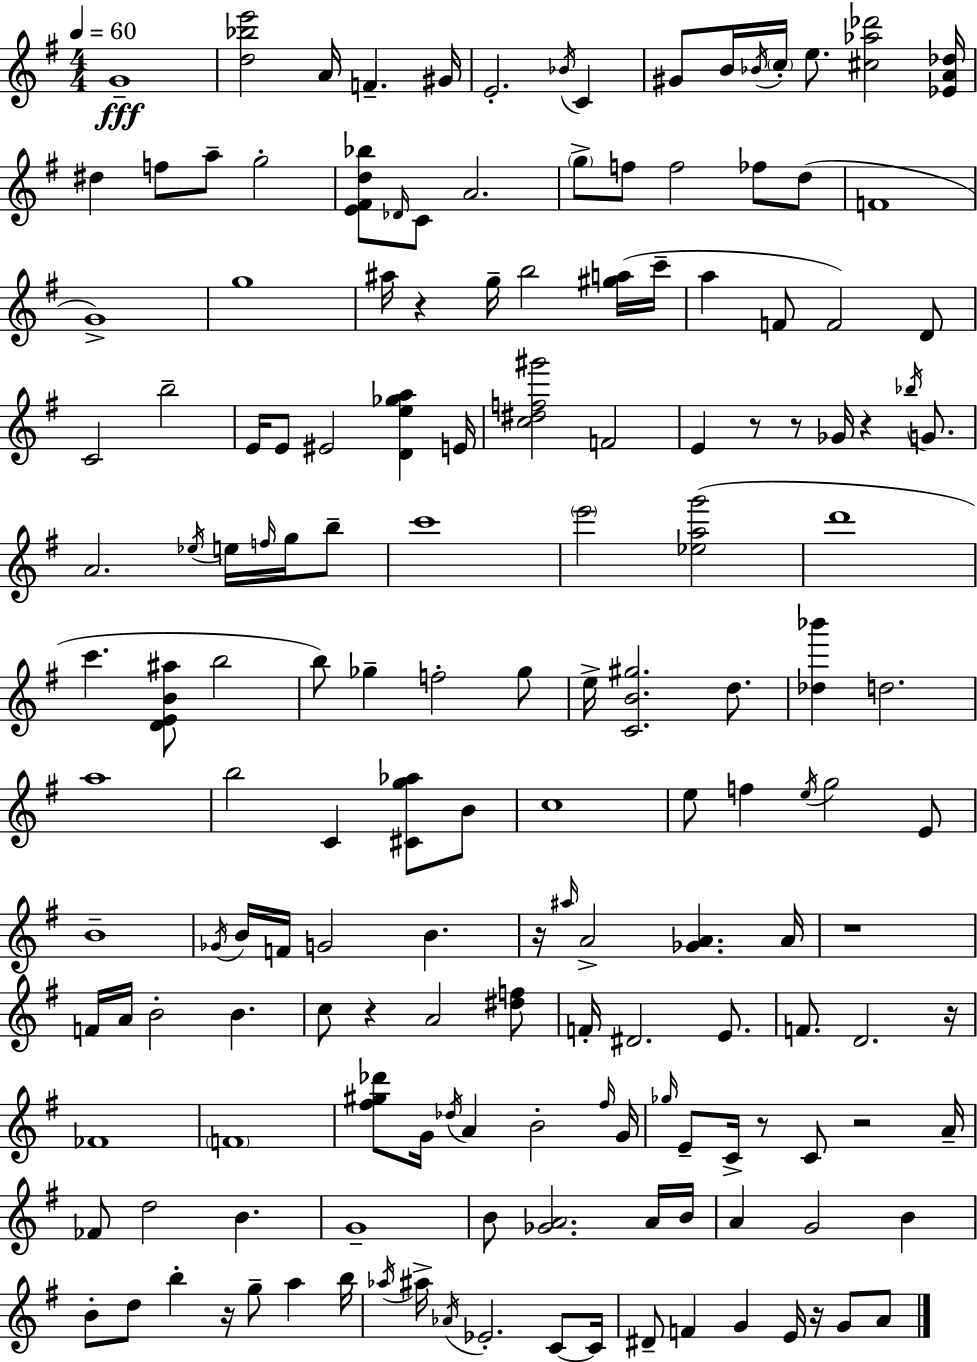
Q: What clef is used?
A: treble